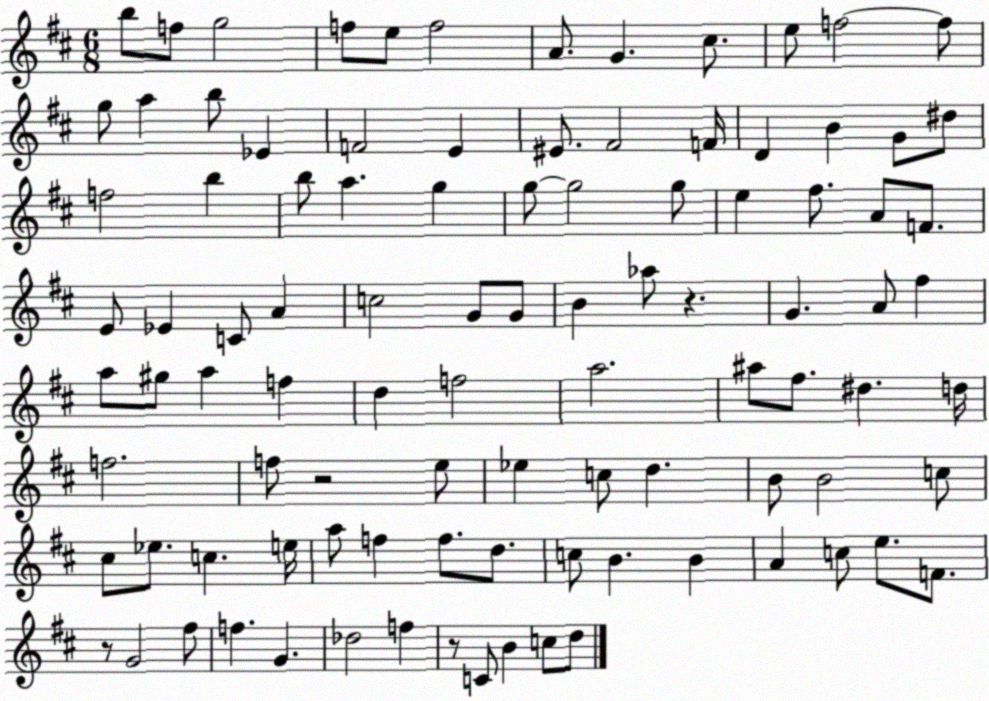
X:1
T:
M:6/8
L:1/8
K:D
b =f g4 | =f e =f4 | A3/2 G3 c3/2 | e =f4- =f |
g a2 b _E2 | =F4 E2 | ^E3/2 F4 =F/2 | D2 B2 G ^d |
=f4 b2 | b a3 g2 | g- g4 g | e2 f3/2 A =F3/2 |
E _E2 =C A2 | =c4 G G | B2 _a z3 | G3 A f2 |
a ^g a2 =f2 | d2 =f4 | a6 | ^a f3/2 ^d3 =d/2 |
=f6 | =f z4 e | _e2 =c d3 | B B4 =c |
c _e3/2 =c3 =e/2 | a =f2 =f3/2 d3/2 | =c B3 B2 | A2 =c e3/2 =F3/2 |
z G4 f | =f3 G3 | _d4 =f2 | z =C B2 =c d |]